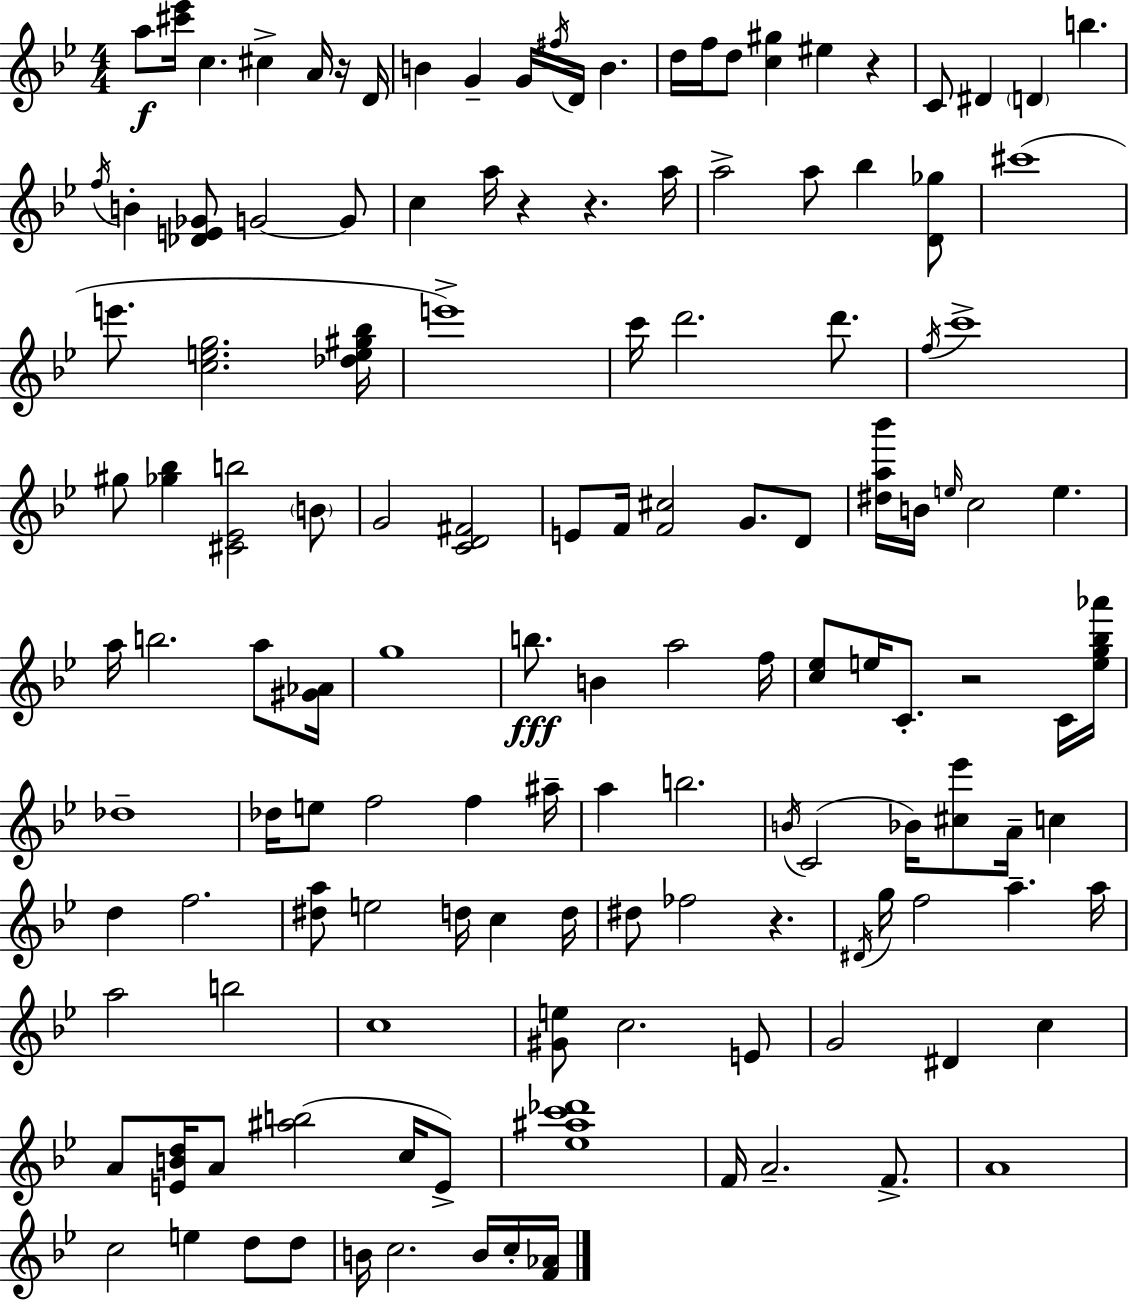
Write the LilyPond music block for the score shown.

{
  \clef treble
  \numericTimeSignature
  \time 4/4
  \key bes \major
  a''8\f <cis''' ees'''>16 c''4. cis''4-> a'16 r16 d'16 | b'4 g'4-- g'16 \acciaccatura { fis''16 } d'16 b'4. | d''16 f''16 d''8 <c'' gis''>4 eis''4 r4 | c'8 dis'4 \parenthesize d'4 b''4. | \break \acciaccatura { f''16 } b'4-. <des' e' ges'>8 g'2~ g'8 | c''4 a''16 r4 r4. a''16 | a''2-> a''8 bes''4 <d' ges''>8 | cis'''1( | \break e'''8. <c'' e'' g''>2. <des'' e'' gis'' bes''>16 | e'''1->) | c'''16 d'''2. d'''8. | \acciaccatura { f''16 } c'''1-> | \break gis''8 <ges'' bes''>4 <cis' ees' b''>2 \parenthesize b'8 | g'2 <c' d' fis'>2 | e'8 f'16 <f' cis''>2 g'8. d'8 | <dis'' a'' bes'''>16 b'16 \grace { e''16 } c''2 e''4. | \break a''16 b''2. a''8 <gis' aes'>16 | g''1 | b''8.\fff b'4 a''2 f''16 | <c'' ees''>8 e''16 c'8.-. r2 c'16 <e'' g'' bes'' aes'''>16 | \break des''1-- | des''16 e''8 f''2 f''4 ais''16-- | a''4 b''2. | \acciaccatura { b'16 }( c'2 bes'16) <cis'' ees'''>8 a'16-- c''4 | \break d''4 f''2. | <dis'' a''>8 e''2 d''16 c''4 d''16 | dis''8 fes''2 r4. | \acciaccatura { dis'16 } g''16 f''2 a''4.-- a''16 | \break a''2 b''2 | c''1 | <gis' e''>8 c''2. e'8 | g'2 dis'4 c''4 | \break a'8 <e' b' d''>16 a'8 <ais'' b''>2( c''16 e'8->) | <ees'' ais'' c''' des'''>1 | f'16 a'2.-- f'8.-> | a'1 | \break c''2 e''4 d''8 d''8 | b'16 c''2. b'16 c''16-. <f' aes'>16 | \bar "|."
}